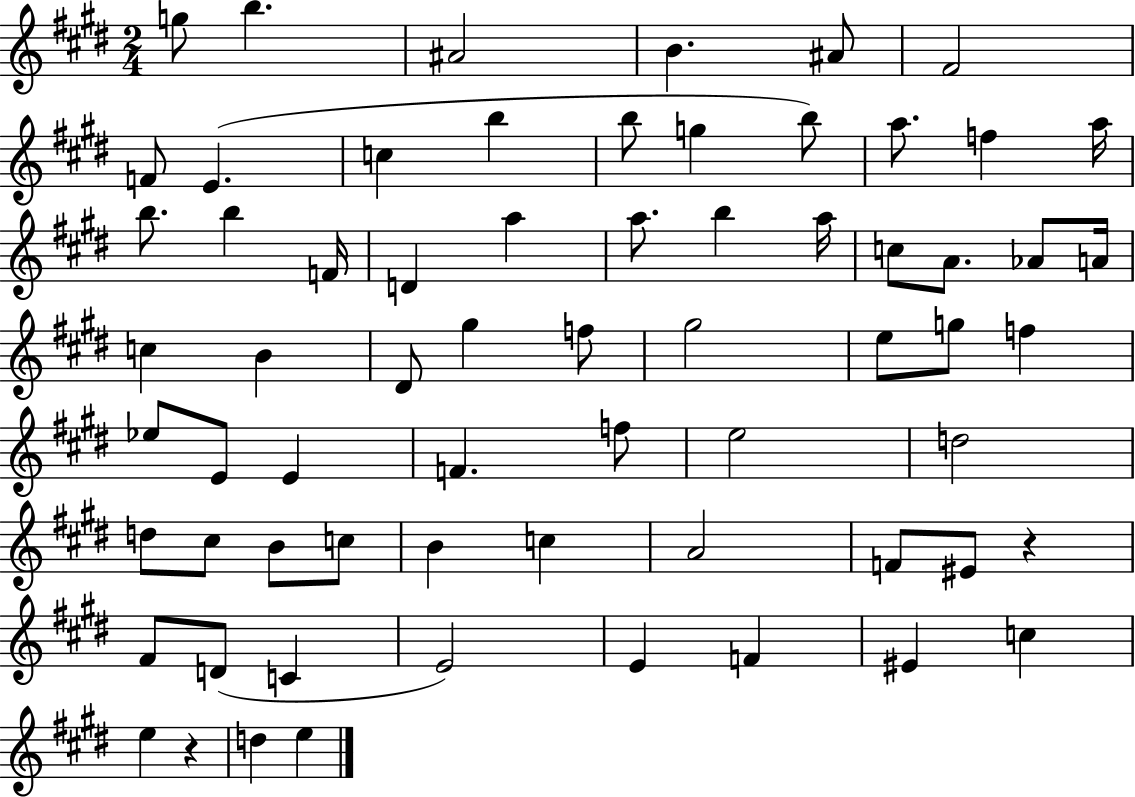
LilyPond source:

{
  \clef treble
  \numericTimeSignature
  \time 2/4
  \key e \major
  g''8 b''4. | ais'2 | b'4. ais'8 | fis'2 | \break f'8 e'4.( | c''4 b''4 | b''8 g''4 b''8) | a''8. f''4 a''16 | \break b''8. b''4 f'16 | d'4 a''4 | a''8. b''4 a''16 | c''8 a'8. aes'8 a'16 | \break c''4 b'4 | dis'8 gis''4 f''8 | gis''2 | e''8 g''8 f''4 | \break ees''8 e'8 e'4 | f'4. f''8 | e''2 | d''2 | \break d''8 cis''8 b'8 c''8 | b'4 c''4 | a'2 | f'8 eis'8 r4 | \break fis'8 d'8( c'4 | e'2) | e'4 f'4 | eis'4 c''4 | \break e''4 r4 | d''4 e''4 | \bar "|."
}